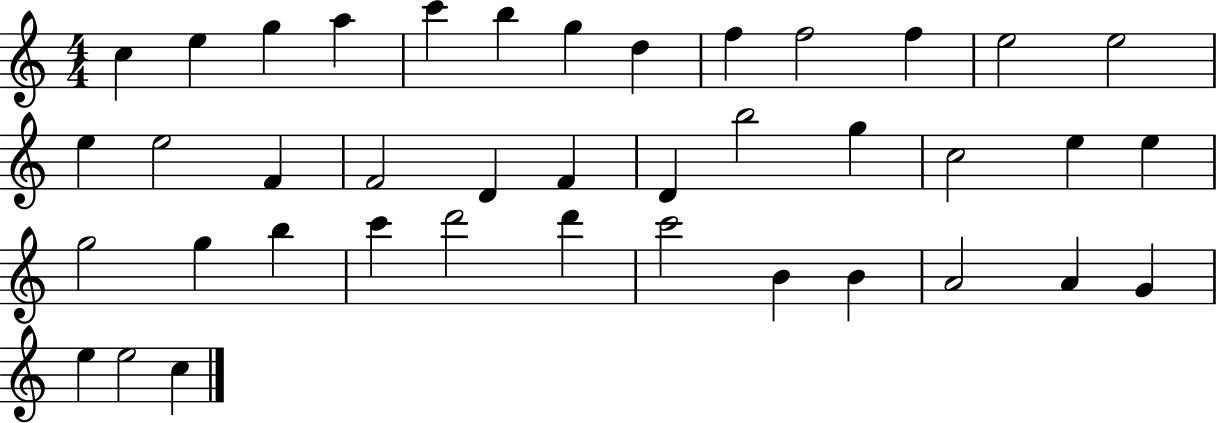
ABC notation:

X:1
T:
M:4/4
L:1/8
K:C
c2 e2 g2 a2 | c'2 b2 g2 d2 | f2 f4 f2 | e4 e4 |
e2 e4 F2 | F4 D2 F2 | D2 b4 g2 | c4 e2 e2 |
g4 g2 b2 | c'2 d'4 d'2 | c'4 B2 B2 | A4 A2 G2 |
e2 e4 c2 |]